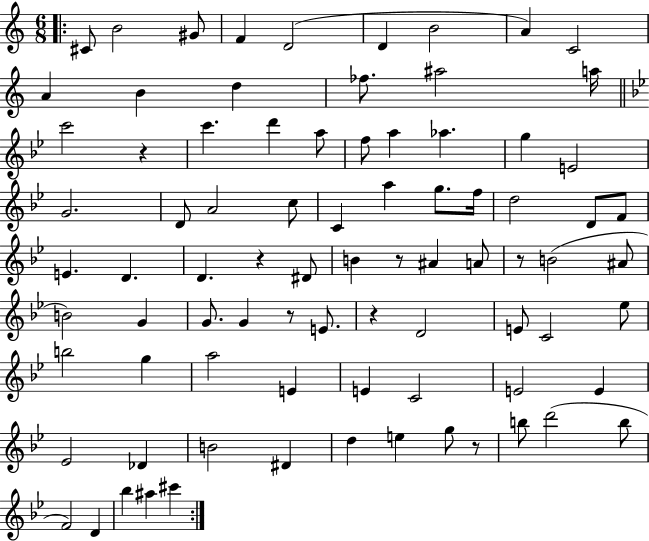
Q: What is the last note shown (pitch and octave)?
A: C#6